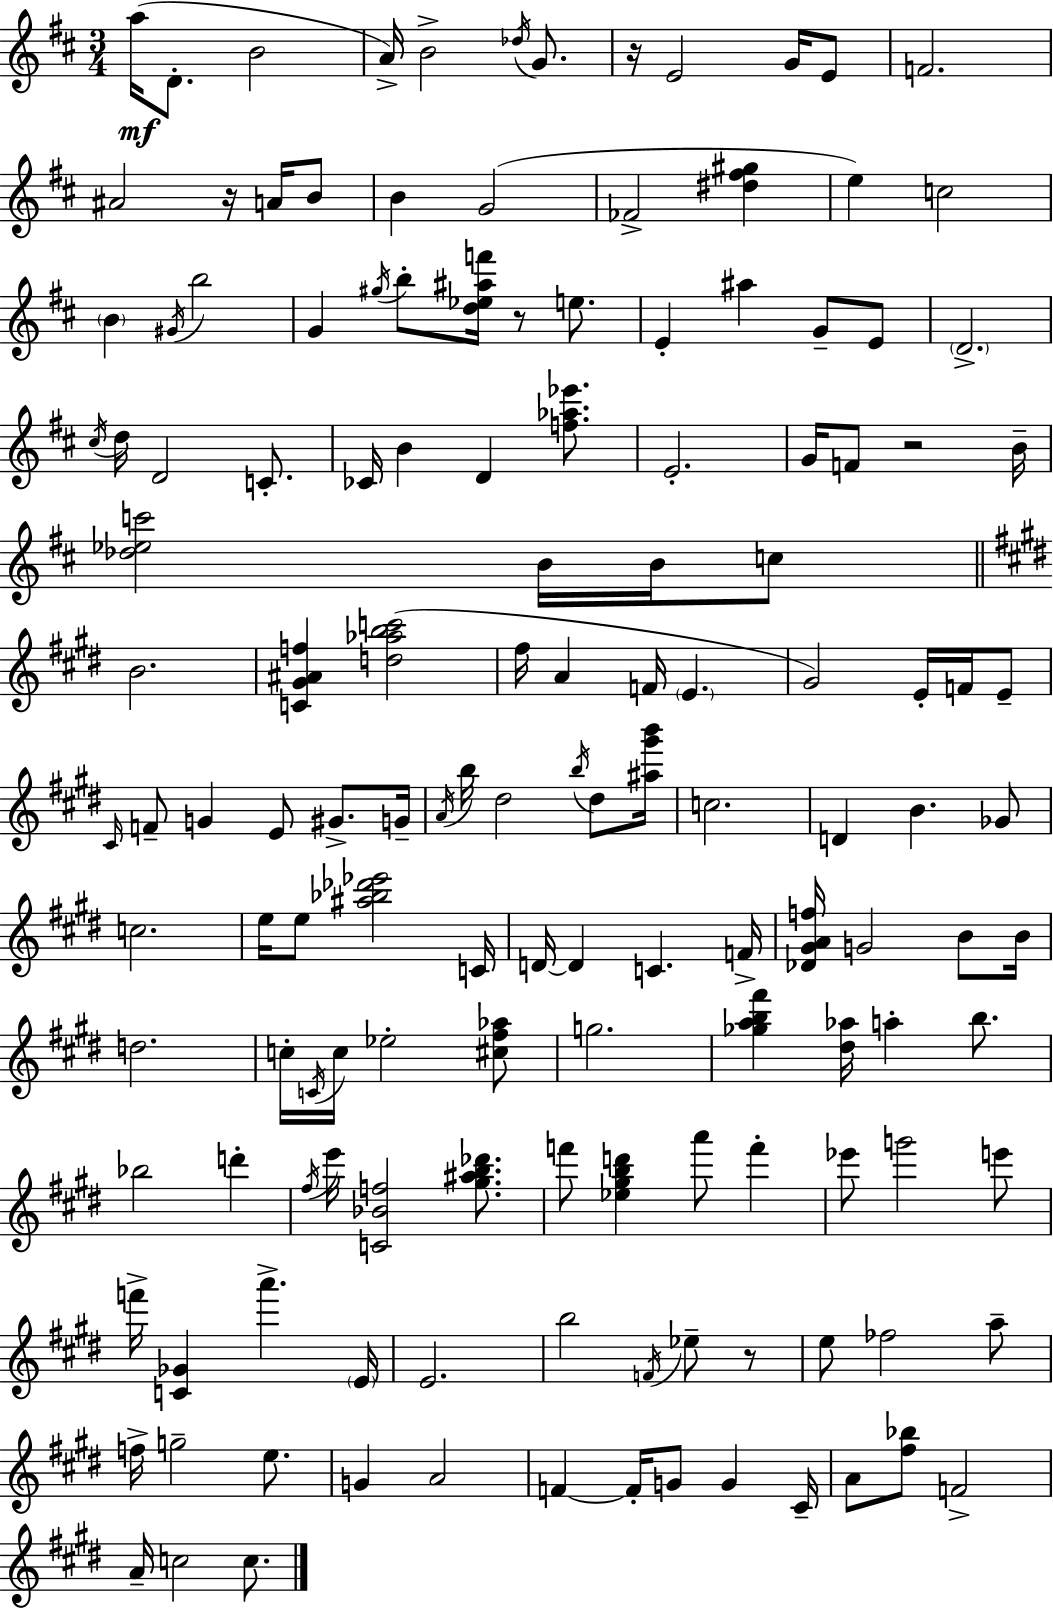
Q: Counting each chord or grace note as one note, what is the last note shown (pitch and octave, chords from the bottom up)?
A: C5